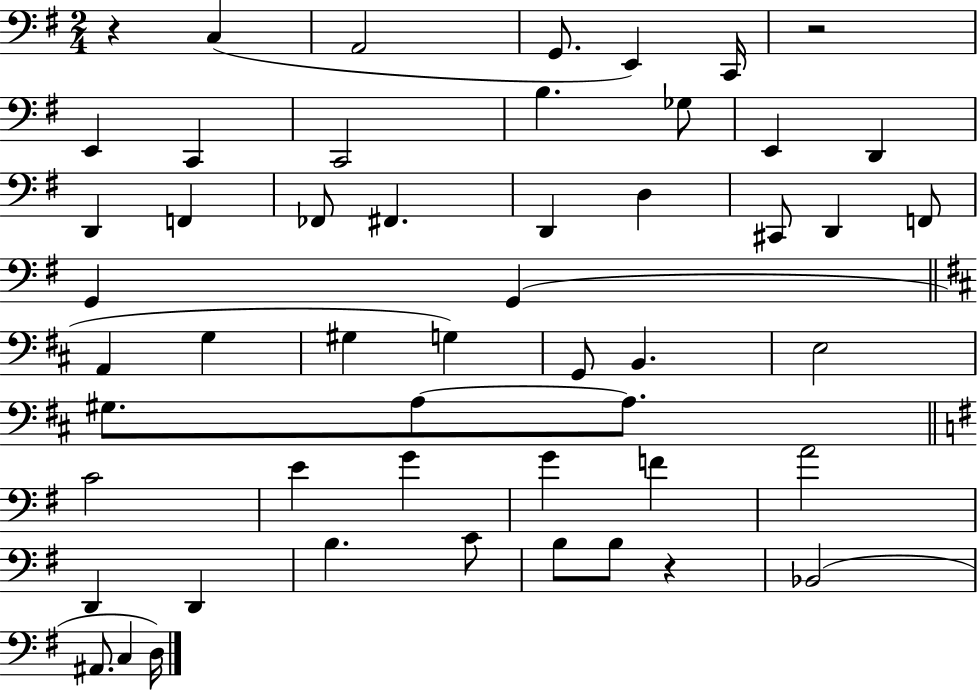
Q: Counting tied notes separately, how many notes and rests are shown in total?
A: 52